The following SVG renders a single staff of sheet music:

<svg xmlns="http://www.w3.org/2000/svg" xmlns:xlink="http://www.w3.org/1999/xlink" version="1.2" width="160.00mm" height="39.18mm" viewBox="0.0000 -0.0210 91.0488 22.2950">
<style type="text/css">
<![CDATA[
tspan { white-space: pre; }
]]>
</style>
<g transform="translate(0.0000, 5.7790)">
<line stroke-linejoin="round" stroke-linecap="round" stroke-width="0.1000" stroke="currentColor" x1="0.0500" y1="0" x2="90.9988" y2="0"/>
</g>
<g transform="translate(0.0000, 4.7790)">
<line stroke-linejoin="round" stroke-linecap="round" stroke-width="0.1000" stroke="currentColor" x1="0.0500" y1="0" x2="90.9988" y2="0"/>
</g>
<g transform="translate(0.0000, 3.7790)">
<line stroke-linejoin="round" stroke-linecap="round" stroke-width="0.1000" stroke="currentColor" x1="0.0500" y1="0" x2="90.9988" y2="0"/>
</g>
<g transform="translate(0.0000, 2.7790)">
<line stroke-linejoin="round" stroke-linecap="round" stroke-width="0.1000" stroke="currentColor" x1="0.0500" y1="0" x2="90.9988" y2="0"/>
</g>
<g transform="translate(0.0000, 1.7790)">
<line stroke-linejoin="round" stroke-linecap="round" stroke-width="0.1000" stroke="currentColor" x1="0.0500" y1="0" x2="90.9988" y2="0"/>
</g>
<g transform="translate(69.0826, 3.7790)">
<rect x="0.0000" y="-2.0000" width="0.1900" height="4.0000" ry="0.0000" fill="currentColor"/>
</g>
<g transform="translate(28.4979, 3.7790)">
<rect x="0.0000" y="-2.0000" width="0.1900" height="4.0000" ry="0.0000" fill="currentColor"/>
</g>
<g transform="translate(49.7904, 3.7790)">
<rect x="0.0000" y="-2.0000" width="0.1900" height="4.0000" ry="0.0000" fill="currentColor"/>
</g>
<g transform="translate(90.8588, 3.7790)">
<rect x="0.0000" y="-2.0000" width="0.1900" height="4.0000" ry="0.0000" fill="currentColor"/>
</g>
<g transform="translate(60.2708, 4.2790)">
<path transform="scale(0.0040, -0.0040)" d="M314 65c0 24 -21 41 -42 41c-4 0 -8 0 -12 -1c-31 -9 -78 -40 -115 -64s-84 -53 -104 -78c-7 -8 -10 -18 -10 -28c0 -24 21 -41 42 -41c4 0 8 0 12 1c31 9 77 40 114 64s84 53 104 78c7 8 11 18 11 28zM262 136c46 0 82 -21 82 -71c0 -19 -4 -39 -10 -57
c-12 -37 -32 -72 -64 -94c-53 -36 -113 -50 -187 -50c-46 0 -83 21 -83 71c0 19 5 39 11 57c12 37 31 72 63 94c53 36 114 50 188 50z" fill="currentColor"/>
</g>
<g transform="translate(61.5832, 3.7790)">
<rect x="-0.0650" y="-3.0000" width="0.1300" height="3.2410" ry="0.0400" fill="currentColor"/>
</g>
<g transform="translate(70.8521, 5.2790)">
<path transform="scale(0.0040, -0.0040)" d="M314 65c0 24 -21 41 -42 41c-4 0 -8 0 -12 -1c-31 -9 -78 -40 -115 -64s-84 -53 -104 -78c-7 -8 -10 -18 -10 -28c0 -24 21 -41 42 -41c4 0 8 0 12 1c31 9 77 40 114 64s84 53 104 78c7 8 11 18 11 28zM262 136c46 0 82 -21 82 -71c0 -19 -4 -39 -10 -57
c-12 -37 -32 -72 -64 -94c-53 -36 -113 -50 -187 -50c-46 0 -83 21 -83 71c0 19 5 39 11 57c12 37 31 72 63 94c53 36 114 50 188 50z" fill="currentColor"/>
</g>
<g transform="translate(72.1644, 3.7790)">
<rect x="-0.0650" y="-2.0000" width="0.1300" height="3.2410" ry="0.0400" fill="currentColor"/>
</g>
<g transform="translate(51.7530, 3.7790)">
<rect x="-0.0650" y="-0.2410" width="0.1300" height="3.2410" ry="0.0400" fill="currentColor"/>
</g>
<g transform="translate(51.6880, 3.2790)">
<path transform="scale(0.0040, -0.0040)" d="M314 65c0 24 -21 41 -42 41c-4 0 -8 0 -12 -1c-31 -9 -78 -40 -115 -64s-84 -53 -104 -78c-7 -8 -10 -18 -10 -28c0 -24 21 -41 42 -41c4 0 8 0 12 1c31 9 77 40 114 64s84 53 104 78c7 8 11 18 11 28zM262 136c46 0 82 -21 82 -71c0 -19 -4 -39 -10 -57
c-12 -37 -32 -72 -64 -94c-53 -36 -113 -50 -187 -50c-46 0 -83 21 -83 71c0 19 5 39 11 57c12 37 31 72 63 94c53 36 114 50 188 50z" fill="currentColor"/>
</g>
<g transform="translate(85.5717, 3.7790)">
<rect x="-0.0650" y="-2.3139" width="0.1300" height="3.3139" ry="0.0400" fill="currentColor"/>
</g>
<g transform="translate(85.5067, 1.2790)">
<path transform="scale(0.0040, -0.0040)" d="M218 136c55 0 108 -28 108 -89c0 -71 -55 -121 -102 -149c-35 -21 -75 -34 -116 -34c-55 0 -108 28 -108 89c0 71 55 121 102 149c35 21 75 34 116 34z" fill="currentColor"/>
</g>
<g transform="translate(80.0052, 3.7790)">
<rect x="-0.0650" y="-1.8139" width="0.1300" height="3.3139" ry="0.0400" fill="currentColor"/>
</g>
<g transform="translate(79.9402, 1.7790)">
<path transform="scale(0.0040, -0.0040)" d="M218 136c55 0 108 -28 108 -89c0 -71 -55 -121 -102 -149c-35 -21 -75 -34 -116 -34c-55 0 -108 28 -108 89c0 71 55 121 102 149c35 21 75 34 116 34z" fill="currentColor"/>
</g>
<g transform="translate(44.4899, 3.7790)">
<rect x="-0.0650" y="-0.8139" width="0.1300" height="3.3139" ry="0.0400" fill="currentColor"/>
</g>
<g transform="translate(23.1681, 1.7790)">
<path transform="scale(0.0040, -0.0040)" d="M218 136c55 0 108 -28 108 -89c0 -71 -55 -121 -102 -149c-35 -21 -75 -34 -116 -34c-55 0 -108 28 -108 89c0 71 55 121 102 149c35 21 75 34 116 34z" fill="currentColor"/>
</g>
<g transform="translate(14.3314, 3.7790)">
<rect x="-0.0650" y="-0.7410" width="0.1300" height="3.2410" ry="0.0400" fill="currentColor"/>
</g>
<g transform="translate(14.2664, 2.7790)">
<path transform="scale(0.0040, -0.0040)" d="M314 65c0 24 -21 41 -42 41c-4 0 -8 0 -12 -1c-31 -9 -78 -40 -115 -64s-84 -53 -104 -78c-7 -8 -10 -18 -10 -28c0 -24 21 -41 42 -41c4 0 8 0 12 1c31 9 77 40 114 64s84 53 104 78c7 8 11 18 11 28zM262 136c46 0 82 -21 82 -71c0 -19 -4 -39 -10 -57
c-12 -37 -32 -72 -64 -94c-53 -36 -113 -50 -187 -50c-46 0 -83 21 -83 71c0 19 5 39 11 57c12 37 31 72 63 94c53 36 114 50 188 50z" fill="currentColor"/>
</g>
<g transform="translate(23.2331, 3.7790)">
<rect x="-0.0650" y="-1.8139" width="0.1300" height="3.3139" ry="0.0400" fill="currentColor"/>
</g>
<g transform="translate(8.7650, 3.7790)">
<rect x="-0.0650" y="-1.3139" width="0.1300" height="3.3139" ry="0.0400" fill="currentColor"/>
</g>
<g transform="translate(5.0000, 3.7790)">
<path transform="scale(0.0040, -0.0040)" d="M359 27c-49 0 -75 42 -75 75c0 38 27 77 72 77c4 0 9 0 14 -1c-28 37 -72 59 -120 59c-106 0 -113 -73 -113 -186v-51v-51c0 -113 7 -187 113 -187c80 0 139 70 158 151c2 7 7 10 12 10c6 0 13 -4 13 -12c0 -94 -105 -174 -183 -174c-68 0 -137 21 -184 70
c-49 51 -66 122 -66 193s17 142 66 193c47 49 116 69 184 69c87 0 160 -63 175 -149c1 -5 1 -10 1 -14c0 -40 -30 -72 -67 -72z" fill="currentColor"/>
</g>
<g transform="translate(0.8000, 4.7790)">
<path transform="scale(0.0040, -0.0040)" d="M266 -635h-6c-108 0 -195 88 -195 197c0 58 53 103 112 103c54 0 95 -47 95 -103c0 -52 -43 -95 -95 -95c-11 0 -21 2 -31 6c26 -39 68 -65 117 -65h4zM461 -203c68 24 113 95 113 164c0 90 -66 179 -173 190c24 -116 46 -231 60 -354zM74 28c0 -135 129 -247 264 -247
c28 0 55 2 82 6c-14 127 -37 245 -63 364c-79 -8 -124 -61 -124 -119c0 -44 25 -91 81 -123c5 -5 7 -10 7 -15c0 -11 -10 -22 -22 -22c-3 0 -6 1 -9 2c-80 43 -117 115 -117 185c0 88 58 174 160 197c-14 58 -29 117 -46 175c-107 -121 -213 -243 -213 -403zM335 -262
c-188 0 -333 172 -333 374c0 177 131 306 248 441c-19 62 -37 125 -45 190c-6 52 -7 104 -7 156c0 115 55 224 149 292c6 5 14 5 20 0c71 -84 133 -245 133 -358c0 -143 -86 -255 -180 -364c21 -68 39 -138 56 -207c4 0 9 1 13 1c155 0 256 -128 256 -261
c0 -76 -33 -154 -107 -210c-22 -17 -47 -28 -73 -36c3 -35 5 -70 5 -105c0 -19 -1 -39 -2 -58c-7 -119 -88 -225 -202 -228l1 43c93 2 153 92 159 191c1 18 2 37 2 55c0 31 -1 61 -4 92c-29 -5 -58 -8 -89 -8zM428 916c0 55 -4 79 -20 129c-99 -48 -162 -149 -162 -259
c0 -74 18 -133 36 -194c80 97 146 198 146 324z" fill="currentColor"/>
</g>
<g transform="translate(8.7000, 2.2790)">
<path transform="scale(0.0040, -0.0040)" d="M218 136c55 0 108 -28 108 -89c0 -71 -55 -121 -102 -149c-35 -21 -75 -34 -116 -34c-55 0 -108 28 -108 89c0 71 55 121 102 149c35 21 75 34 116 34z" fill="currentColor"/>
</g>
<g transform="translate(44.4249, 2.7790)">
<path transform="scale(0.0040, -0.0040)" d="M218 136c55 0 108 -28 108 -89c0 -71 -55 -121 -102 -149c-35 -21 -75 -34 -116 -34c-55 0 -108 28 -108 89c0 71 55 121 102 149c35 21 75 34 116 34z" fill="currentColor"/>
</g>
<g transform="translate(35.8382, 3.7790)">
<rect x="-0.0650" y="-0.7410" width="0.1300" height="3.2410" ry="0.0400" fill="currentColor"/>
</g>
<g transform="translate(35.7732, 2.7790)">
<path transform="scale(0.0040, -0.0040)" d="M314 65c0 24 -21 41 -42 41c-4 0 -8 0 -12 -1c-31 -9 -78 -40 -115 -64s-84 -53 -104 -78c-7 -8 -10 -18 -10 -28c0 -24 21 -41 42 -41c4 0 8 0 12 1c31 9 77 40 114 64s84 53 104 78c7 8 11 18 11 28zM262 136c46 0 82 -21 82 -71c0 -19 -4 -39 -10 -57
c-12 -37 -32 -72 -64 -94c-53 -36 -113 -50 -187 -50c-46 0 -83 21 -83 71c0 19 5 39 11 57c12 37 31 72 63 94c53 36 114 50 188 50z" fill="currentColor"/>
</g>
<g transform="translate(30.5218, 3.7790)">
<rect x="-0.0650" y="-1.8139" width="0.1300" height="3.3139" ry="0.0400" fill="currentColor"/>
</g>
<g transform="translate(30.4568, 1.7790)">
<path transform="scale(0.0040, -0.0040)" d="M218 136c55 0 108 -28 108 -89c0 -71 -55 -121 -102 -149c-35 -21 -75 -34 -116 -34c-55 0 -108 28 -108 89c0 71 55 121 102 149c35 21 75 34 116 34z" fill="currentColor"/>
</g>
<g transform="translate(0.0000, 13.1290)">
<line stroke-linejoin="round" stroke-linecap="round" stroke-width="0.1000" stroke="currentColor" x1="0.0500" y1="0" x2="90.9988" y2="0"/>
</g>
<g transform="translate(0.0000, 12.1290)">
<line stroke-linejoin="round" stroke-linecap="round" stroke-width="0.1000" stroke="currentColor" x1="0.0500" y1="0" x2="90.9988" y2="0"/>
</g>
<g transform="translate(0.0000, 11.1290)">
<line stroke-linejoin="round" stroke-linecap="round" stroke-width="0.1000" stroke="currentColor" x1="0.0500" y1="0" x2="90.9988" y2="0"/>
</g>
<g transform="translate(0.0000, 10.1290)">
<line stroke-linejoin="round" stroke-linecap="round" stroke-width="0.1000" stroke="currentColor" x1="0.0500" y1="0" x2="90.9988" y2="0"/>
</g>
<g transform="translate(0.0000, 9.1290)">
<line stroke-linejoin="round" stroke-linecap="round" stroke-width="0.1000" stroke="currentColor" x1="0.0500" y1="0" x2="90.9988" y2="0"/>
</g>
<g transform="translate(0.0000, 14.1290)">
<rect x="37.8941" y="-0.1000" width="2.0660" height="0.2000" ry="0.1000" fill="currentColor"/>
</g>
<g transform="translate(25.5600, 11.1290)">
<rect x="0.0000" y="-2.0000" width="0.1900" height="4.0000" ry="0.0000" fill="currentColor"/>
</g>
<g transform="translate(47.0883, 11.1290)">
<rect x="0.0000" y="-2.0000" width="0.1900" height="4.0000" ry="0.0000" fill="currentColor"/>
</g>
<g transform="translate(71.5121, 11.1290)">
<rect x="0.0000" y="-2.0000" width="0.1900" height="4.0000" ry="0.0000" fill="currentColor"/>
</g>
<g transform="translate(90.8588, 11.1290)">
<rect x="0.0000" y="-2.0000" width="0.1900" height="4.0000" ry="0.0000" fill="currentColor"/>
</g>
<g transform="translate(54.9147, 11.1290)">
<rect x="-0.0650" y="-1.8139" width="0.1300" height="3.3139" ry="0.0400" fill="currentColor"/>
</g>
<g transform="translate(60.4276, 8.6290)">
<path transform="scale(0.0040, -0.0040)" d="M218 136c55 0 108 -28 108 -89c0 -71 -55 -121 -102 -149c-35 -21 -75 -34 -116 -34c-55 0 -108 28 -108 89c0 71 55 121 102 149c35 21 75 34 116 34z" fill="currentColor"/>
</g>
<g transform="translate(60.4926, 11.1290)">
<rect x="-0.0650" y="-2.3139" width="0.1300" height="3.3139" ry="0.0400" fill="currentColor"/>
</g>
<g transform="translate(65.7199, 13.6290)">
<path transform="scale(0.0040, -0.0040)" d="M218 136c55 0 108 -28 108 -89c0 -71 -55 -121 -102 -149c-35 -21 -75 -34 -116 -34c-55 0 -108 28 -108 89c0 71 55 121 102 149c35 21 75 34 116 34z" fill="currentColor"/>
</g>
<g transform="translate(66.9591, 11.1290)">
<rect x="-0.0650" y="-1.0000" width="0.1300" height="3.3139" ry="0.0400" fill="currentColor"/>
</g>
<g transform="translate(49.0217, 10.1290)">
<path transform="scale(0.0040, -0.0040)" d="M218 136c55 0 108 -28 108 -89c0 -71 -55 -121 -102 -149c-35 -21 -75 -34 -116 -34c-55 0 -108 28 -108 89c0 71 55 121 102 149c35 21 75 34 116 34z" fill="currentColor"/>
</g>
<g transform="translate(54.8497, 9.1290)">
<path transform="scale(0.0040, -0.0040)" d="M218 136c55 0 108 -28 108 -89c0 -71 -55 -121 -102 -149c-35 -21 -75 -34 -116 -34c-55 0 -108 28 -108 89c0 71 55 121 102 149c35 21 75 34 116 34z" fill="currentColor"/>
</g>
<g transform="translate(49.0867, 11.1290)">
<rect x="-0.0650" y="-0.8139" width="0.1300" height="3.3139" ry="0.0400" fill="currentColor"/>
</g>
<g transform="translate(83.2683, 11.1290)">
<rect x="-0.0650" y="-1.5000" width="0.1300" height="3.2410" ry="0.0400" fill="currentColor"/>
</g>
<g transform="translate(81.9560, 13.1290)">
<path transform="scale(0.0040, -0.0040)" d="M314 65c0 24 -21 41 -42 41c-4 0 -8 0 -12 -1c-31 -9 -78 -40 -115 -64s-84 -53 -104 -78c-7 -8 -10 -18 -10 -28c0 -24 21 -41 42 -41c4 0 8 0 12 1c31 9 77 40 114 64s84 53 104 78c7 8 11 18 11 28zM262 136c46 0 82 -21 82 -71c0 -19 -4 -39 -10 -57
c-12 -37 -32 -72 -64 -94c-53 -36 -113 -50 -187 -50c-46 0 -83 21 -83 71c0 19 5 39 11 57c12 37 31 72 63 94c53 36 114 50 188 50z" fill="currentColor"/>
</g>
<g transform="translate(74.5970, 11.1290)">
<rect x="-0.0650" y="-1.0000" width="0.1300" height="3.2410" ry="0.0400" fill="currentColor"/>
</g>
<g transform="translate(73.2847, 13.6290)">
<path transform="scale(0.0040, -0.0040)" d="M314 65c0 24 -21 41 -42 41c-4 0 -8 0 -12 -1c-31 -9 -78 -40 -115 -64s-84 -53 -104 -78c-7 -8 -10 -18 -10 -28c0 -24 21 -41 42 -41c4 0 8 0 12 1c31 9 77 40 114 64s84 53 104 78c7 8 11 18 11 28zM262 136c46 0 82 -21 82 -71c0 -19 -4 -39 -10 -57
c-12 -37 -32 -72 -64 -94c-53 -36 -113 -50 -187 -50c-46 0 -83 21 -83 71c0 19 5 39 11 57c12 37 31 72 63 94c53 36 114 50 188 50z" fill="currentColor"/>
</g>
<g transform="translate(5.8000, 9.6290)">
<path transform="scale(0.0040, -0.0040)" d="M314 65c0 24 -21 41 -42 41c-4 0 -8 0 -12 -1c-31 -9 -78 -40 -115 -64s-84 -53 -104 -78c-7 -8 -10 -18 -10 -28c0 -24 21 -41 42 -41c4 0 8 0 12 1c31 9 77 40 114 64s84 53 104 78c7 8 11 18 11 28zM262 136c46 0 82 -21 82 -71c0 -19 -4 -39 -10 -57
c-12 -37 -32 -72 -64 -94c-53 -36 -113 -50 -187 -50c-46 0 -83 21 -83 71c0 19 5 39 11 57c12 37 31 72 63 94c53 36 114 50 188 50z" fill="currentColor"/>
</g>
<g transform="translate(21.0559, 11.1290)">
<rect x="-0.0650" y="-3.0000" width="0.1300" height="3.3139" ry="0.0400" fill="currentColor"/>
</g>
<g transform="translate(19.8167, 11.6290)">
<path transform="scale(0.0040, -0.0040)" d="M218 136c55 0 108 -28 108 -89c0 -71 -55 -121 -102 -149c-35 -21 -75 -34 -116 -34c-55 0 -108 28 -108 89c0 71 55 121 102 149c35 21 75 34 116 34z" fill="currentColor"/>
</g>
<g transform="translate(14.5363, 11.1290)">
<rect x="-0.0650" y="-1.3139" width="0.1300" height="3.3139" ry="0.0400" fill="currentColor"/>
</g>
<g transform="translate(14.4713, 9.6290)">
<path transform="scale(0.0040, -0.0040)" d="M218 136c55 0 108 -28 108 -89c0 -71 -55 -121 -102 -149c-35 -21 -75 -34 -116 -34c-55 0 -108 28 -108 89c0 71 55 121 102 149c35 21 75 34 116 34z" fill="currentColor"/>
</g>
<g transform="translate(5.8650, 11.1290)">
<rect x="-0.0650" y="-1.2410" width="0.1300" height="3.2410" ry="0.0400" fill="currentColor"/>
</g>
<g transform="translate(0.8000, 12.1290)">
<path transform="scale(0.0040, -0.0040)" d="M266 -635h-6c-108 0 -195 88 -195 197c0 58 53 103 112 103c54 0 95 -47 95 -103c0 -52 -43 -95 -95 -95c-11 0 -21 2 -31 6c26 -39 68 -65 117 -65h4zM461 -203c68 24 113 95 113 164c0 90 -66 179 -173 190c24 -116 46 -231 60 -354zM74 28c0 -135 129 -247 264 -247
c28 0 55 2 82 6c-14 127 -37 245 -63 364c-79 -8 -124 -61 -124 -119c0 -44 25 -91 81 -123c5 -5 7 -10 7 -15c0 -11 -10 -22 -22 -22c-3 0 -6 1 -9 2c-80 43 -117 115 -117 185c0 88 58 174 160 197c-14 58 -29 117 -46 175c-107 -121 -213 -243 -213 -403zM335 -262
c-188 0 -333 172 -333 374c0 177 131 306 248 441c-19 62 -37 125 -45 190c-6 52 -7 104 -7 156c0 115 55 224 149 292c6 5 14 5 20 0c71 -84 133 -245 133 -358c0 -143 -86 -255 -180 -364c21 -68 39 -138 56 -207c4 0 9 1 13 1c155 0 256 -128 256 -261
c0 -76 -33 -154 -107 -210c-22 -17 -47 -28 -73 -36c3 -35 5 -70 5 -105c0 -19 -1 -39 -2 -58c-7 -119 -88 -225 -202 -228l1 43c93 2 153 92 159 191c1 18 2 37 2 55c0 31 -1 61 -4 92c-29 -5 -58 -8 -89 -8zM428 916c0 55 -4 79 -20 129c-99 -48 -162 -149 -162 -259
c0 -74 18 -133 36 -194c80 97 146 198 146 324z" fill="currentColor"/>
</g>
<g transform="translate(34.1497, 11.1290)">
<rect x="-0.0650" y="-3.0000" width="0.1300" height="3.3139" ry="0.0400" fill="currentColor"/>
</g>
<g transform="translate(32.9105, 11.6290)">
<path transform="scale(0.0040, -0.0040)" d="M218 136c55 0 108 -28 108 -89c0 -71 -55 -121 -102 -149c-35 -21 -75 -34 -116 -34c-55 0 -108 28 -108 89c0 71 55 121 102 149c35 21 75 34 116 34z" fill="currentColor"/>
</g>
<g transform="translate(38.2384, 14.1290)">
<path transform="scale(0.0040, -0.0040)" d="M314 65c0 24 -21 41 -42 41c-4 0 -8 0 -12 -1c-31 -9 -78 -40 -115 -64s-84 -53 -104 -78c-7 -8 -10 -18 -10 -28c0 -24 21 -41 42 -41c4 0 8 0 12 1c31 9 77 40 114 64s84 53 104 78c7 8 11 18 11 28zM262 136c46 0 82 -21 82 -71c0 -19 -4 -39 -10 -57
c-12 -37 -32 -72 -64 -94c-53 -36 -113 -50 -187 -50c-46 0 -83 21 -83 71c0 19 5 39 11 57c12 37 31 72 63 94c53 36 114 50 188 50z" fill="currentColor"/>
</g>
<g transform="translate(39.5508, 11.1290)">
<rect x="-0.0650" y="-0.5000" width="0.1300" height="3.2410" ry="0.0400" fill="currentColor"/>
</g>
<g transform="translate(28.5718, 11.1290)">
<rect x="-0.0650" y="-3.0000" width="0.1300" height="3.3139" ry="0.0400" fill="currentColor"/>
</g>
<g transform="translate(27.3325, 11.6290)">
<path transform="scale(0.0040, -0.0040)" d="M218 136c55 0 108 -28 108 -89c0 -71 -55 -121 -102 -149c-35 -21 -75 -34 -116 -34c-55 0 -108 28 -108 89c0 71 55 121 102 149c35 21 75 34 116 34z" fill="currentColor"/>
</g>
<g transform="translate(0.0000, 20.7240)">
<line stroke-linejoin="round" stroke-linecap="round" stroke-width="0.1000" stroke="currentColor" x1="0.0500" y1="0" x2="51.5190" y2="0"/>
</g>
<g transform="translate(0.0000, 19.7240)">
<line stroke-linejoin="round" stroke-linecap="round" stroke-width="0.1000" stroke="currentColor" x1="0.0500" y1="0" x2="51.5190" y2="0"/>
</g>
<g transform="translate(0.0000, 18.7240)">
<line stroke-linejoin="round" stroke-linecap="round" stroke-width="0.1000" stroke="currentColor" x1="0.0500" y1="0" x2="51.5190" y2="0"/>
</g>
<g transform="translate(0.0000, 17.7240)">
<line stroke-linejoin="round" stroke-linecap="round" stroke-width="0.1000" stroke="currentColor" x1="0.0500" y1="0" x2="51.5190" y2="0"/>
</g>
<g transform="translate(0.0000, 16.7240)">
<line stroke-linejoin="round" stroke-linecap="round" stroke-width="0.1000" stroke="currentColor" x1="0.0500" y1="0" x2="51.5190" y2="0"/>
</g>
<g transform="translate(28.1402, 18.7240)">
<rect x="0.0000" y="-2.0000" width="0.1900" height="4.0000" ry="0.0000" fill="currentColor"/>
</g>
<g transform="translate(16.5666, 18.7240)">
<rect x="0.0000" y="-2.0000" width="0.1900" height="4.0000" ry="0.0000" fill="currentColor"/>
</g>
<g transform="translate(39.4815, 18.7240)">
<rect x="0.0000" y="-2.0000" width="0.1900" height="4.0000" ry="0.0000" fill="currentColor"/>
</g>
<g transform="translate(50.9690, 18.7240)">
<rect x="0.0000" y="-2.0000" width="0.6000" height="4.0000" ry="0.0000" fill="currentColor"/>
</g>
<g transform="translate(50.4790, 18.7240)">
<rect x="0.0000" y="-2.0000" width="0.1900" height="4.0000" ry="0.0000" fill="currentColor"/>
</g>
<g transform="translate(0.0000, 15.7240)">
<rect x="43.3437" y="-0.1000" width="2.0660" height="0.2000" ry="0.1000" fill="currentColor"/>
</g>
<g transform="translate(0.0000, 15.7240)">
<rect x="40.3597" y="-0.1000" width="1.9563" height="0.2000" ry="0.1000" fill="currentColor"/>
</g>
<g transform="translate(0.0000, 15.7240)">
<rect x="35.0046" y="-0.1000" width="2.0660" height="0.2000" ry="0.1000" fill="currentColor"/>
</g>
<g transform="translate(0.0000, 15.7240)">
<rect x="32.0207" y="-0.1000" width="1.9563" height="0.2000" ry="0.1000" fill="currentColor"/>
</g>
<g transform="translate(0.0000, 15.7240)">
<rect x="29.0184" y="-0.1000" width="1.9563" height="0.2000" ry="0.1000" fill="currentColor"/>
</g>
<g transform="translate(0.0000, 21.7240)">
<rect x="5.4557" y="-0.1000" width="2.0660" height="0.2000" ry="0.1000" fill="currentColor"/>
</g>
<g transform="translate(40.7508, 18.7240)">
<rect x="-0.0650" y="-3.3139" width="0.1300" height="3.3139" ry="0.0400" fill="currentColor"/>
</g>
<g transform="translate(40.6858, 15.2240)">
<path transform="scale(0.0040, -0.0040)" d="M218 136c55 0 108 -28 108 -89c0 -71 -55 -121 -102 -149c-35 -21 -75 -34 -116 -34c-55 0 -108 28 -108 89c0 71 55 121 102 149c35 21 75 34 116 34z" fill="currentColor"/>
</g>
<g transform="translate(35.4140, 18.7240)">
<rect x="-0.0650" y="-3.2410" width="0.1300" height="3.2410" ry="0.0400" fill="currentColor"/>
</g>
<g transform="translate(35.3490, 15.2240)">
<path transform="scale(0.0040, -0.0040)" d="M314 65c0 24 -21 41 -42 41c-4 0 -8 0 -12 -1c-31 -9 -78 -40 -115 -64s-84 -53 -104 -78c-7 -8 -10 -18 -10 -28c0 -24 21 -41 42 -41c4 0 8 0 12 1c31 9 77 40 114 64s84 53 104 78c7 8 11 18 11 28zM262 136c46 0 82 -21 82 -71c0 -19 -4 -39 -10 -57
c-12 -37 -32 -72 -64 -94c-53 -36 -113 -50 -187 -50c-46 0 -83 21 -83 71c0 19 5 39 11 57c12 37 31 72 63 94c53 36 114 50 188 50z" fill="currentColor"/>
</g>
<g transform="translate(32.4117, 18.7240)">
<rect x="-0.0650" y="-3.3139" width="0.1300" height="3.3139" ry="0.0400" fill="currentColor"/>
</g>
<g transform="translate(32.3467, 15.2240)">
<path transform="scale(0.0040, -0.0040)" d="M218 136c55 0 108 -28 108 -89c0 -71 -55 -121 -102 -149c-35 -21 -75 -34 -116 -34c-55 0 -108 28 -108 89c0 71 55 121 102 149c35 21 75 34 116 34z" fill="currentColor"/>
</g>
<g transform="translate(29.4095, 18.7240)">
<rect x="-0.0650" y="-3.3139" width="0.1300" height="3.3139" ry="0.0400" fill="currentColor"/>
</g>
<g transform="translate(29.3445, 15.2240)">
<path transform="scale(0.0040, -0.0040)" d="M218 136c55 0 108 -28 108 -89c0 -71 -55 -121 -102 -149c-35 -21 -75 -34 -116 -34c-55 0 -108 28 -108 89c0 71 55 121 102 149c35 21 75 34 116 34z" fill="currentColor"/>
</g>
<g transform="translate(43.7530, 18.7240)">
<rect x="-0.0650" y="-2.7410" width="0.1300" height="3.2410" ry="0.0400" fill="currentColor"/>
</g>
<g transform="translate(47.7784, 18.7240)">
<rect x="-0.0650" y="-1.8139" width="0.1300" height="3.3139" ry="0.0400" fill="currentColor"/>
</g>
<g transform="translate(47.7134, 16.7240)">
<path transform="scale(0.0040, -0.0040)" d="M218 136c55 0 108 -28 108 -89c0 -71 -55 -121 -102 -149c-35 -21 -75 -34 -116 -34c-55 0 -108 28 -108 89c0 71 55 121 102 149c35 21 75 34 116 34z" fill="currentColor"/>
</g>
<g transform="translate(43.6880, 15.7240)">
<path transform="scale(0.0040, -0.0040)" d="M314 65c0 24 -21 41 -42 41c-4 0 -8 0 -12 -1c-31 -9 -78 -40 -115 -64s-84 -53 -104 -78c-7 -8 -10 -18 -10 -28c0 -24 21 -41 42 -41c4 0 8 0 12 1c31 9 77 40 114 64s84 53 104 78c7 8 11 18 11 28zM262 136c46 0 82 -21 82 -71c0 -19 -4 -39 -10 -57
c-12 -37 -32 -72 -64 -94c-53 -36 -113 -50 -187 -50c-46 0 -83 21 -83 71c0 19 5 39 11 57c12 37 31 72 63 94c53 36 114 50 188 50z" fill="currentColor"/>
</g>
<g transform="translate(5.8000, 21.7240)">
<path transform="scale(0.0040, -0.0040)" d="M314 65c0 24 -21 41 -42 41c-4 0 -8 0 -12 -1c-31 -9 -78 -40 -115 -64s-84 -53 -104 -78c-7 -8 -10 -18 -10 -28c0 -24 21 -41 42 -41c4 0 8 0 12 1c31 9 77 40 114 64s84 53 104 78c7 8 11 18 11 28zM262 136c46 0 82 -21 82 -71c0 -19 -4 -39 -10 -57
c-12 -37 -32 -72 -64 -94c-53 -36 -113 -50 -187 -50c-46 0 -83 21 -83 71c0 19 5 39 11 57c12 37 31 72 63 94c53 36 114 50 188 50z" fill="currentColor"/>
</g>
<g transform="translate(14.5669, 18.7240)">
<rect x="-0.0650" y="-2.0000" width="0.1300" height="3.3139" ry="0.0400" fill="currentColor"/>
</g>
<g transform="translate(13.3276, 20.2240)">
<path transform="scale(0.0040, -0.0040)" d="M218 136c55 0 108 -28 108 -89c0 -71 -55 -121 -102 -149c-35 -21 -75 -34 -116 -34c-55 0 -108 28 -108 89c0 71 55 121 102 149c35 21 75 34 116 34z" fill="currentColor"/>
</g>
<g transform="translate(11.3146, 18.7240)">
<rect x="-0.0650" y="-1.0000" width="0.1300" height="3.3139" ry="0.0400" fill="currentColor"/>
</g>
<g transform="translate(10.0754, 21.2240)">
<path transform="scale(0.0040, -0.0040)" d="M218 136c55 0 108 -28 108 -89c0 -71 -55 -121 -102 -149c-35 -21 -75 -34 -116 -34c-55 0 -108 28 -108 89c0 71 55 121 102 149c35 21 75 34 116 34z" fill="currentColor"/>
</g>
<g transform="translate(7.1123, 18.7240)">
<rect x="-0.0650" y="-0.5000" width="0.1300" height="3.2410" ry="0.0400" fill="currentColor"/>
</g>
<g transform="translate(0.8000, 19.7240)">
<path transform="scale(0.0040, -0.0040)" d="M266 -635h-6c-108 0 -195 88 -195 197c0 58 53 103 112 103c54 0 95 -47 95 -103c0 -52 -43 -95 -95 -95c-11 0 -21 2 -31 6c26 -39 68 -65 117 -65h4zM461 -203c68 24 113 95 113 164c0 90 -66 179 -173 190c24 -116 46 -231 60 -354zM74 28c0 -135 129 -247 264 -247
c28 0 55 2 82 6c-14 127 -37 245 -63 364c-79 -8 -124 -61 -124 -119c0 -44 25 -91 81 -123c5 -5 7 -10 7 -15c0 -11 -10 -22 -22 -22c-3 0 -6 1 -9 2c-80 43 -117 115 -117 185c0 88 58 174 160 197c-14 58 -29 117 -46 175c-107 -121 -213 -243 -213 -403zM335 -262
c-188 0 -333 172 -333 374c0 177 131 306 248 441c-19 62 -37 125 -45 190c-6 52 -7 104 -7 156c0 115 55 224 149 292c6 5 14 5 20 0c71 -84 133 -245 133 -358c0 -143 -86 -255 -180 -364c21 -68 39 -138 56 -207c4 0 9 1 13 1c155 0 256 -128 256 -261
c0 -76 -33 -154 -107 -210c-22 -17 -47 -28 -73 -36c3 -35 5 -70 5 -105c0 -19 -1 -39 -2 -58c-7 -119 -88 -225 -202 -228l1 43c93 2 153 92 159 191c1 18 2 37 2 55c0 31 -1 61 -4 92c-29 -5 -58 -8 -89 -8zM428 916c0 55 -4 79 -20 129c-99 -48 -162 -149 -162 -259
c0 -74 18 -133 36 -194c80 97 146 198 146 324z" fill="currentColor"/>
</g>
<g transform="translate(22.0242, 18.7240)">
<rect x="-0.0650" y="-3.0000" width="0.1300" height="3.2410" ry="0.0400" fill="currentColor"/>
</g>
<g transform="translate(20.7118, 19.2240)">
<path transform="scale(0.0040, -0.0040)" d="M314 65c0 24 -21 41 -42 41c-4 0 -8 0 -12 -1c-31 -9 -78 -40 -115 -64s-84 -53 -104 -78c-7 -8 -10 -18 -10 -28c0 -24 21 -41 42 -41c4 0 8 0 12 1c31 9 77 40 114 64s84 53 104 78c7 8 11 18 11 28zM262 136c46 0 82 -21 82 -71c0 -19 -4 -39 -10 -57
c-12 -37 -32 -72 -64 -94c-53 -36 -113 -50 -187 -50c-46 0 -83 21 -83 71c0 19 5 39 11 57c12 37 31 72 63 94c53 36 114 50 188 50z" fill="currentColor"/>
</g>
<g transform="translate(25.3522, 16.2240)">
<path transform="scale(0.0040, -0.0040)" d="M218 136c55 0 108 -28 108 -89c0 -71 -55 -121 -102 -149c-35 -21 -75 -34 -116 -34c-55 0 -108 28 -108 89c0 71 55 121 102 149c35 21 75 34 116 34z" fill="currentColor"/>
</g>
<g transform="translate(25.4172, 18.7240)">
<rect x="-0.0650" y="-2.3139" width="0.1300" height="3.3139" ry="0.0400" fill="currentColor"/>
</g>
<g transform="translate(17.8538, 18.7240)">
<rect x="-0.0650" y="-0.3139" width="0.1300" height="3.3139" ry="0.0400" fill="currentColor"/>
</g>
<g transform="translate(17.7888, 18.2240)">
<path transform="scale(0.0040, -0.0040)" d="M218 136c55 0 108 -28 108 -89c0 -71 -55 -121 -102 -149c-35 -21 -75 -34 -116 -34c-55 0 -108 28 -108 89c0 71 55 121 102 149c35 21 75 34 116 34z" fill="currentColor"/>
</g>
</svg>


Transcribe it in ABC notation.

X:1
T:
M:C
L:1/8
K:C
e2 d4 f2 | f2 d4 d2 | c4 A4 | F4 f2 g2 |
e4 e2 A2 | A2 A2 C4 | d2 f2 g2 D2 | D4 E4 |
C4 D2 F2 | c2 A4 g2 | b2 b2 b4 | b2 a4 f2 |]